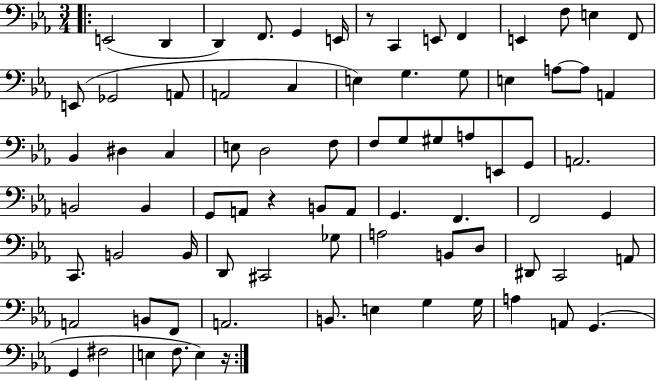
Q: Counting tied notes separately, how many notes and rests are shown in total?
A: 79